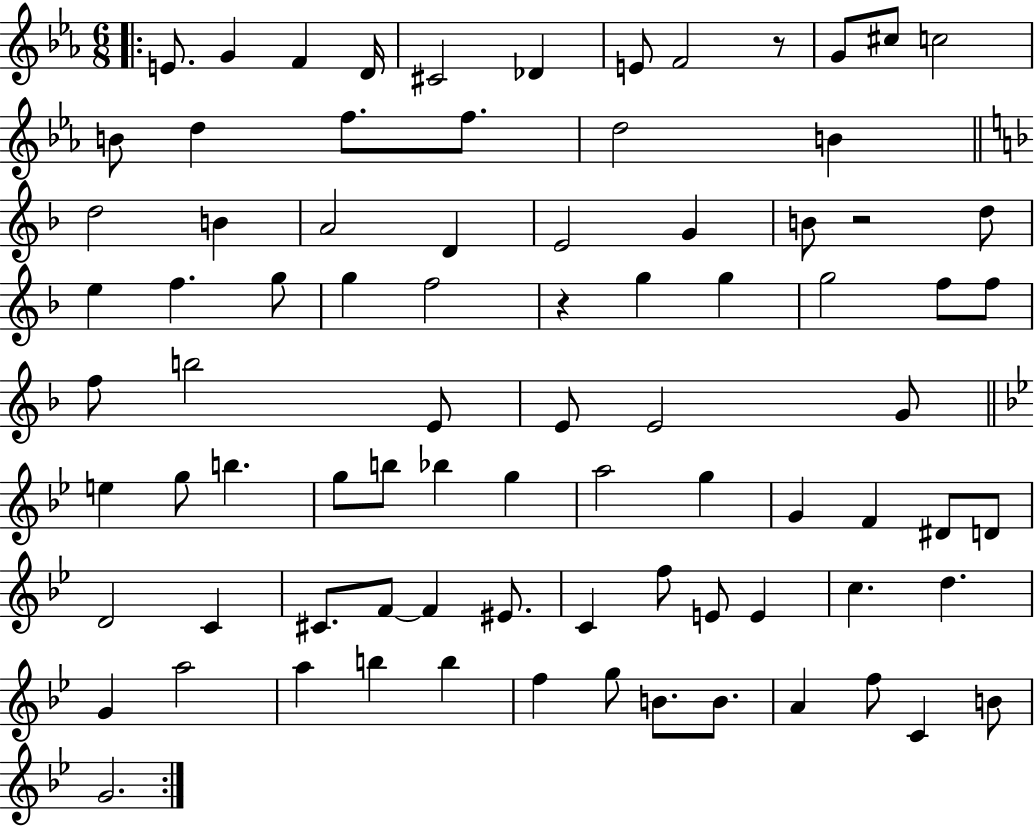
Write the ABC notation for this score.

X:1
T:
M:6/8
L:1/8
K:Eb
|: =E3/2 G2 F2 D/2 | ^C4 _D2 | =E F4 z | G ^c =c4 |
=B d2 f3/2 f3/2 | d4 =B2 ||
K:F
d4 =B2 | A4 D2 | E4 G2 | =B z4 d |
e2 f3 g | g2 f4 | z2 g2 g2 | g4 f f |
f =b4 E | E E4 G ||
K:Bb
=e2 g =b3 | g =b _b2 g2 | a4 g2 | G2 F2 ^D =D |
D4 C2 | ^C3/2 F- F2 ^E3/2 | C2 f =E =E2 | c3 d3 |
G2 a4 | a2 =b2 =b2 | f2 g =B3/2 =B3/2 | A2 f C2 =B |
G6 :|